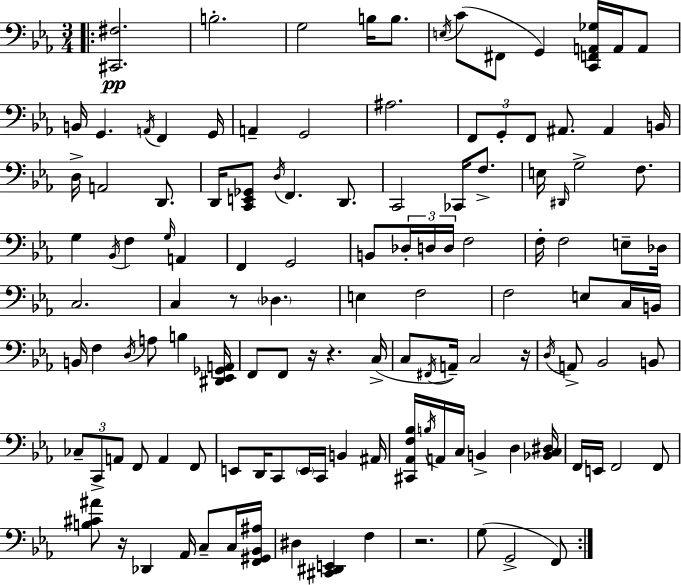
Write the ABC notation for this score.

X:1
T:
M:3/4
L:1/8
K:Cm clef=bass
|: !pp![^C,,^F,]6 | .=B,6 | G,4 =B,/2 =B,3/2 | {/=E,/2} (C ^F,, G,,2) [C,,=F,,=A,,_G,]/2 =A,,/2 =A,, |
=B,,/2 G,,3 {/=A,,/2} F,,2 G,,/2 | !tenuto!=A,,2 G,,4 | ^A,6 | (3F,, .G,, F,, ^A,,3/2 ^A,,2 =B,,/2 |
!accent!D,/2 =A,,4 D,,3/2 | D,,/2 [C,,=E,,_G,,] {/D,/2} F,,3 D,,3/2 | C,,4 _C,,/2 !accent!F,3/2 | =E,/2 {^D,,/2} !accent!G,4 F,3/2 |
G,2 {/B,,/2} F,2 {G,/2} =A,,2 | F,,2 G,,4 | =B,, (3._D,/2 =D,/2 =D,/2 F,4 | .F,/2 F,4 !tenuto!=E, _D,/2 |
C,6 | C,2 z _D,3 | =E,2 F,4 | F,4 =E, C,/2 =B,,/2 |
=B,,/2 F,2 {/D,/2} =A, =B,2 [^D,,E,,_G,,=A,,]/2 | F,, F,, z/2 z3 (!accent!C,/2 | C, {/^F,,/2} !tenuto!=A,,/2) C,4 z/2 | {/D,/2} !accent!=A,, B,,4 =B,, |
(3!tenuto!_C, !accent!=C,, =A,, F,, =A,,2 F,, | =E,, D,,/2 C,, =E,,/2 C,,/2 =B,,2 ^A,,/2 | [^C,,A,,F,B,]/2 {/=B,/2} =A,,/2 =C,/2 !accent!=B,,2 D,2 [_B,,=C,^D,]/2 | F,,/2 =E,,/2 F,,4 F,, |
[=B,^C^A] z/2 _D,,2 _A,,/2 !tenuto!=C, =C,/2 [F,,^G,,_B,,^A,]/2 | ^D,2 [^C,,^D,,=E,,]2 F,2 | z6 | (G, !accent!G,,4 F,,) :|